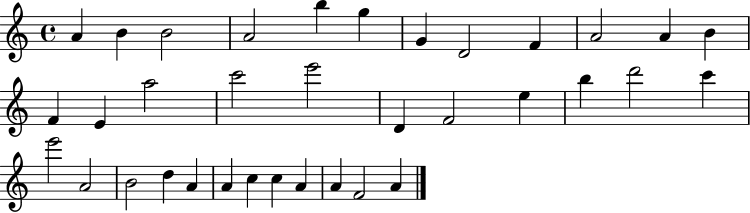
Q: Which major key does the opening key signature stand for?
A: C major